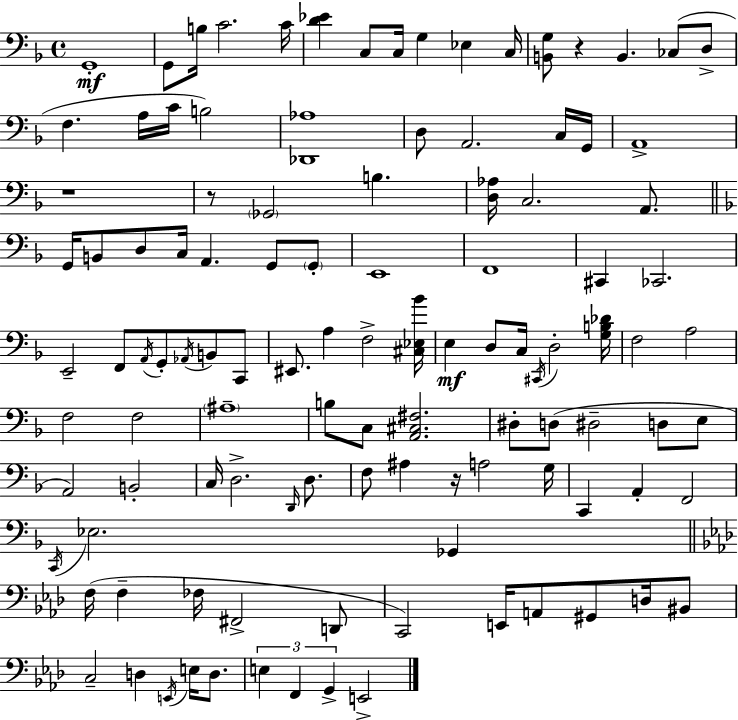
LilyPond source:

{
  \clef bass
  \time 4/4
  \defaultTimeSignature
  \key f \major
  g,1-.\mf | g,8 b16 c'2. c'16 | <d' ees'>4 c8 c16 g4 ees4 c16 | <b, g>8 r4 b,4. ces8( d8-> | \break f4. a16 c'16 b2) | <des, aes>1 | d8 a,2. c16 g,16 | a,1-> | \break r1 | r8 \parenthesize ges,2 b4. | <d aes>16 c2. a,8. | \bar "||" \break \key f \major g,16 b,8 d8 c16 a,4. g,8 \parenthesize g,8-. | e,1 | f,1 | cis,4 ces,2. | \break e,2-- f,8 \acciaccatura { a,16 } g,8-. \acciaccatura { aes,16 } b,8 c,8 | eis,8. a4 f2-> <cis ees bes'>16 | e4\mf d8 c16 \acciaccatura { cis,16 } d2-. <g b des'>16 | f2 a2 | \break f2 f2 | \parenthesize ais1-- | b8 c8 <a, cis fis>2. | dis8-. d8( dis2-- d8 e8 | \break a,2) b,2-. | c16 d2.-> \grace { d,16 } d8. | f8 ais4 r16 a2 g16 | c,4 a,4-. f,2 | \break \acciaccatura { c,16 } ees2. ges,4 | \bar "||" \break \key aes \major f16( f4-- fes16 fis,2-> d,8 | c,2) e,16 a,8 gis,8 d16 bis,8 | c2-- d4 \acciaccatura { e,16 } e16 d8. | \tuplet 3/2 { e4 f,4 g,4-> } e,2-> | \break \bar "|."
}